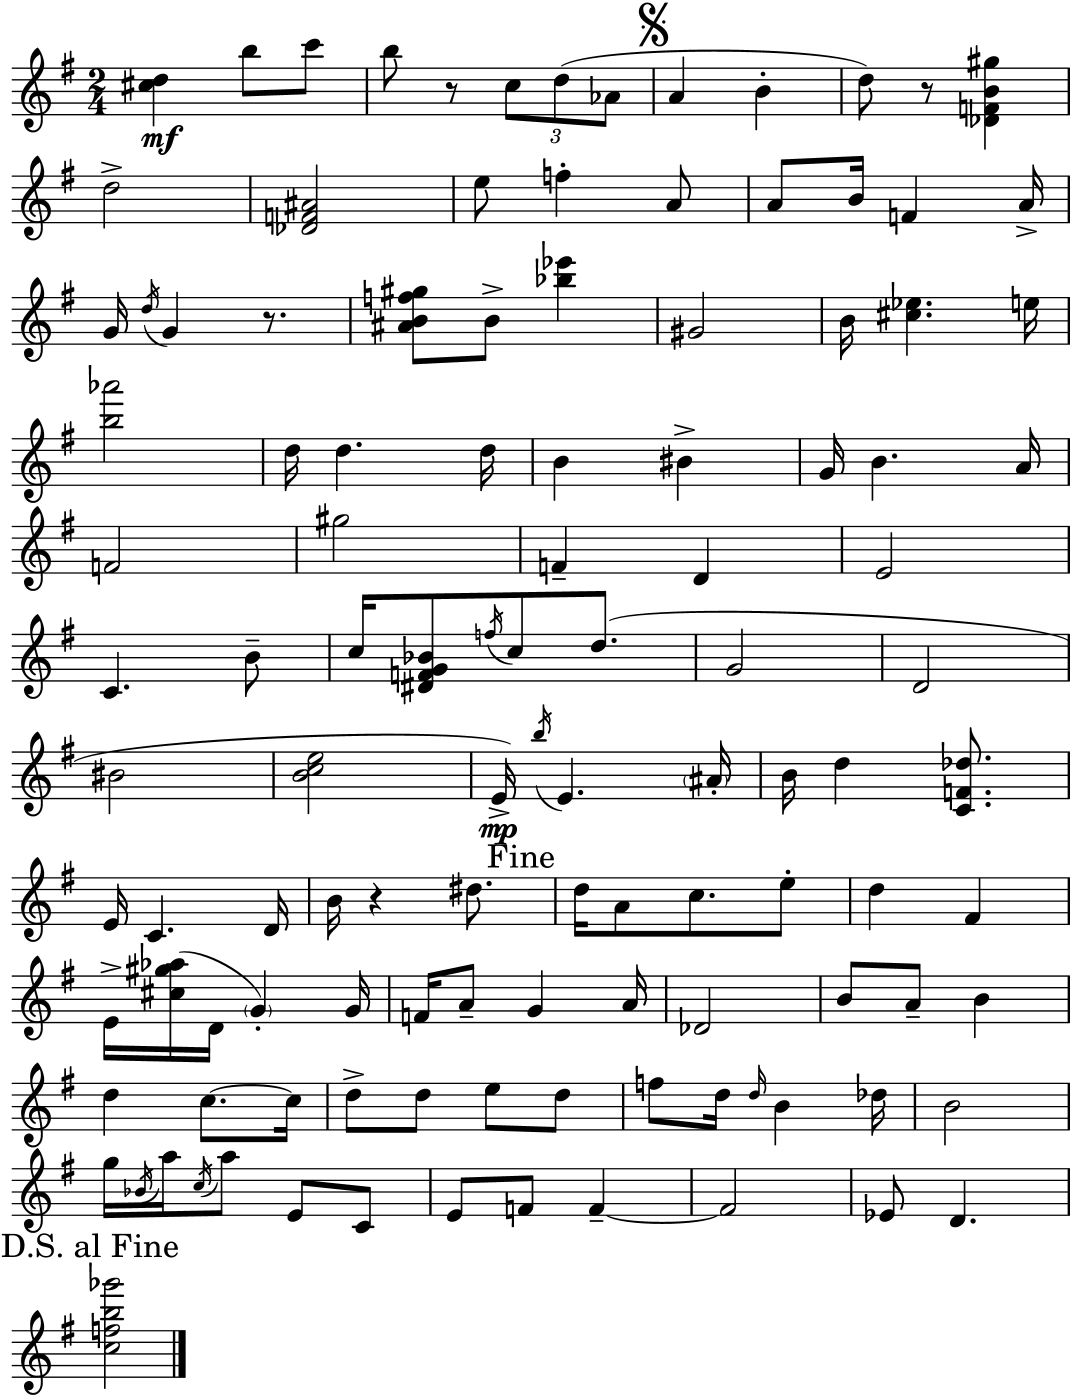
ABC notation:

X:1
T:
M:2/4
L:1/8
K:G
!mf![^cd]2 b =c' | b z (3c (d _A !segno!| A2 .B2 | d) z [_D=FB^g]2 |
!accent!d4 | [_D=F^A]4 | e .=f2 A | A B/2 =F2 !accent!A/2 |
G/2 {/d/2} G2 z3/2 | [^AB=f^g] !accent!B [_b_e']2 | ^G4 | B/2 [^c_e]3 =e/2 |
[b_a']4 | d/2 d3 d/2 | B2 !accent!^B2 | G/2 B3 A/2 |
=F4 | ^g4 | !tenuto!=F2 D2 | E4 |
C3 !tenuto!B | c/2 [^D=FG_B] {/=f/2} c (=d3/2 | G4 | D4 |
^B4 | [Bce]4 | !mp!!accent!E/2) {/b/2} E3 .^A/2 | B/2 d2 [C=F_d]3/2 |
E/2 C3 D/2 | B/2 z2 ^d3/2 "^Fine"| d/2 A c3/2 .e | d2 F2 |
!accent!E/2 ([^c^g_a]/2 D/2 .=G2) =G/2 | =F/2 !tenuto!A G2 A/2 | _D4 | B !tenuto!A B2 |
d2 c3/2- c/2 | !accent!d d e d | =f d/2 {d/2} B2 _d/2 | B4 |
g/2 {/_B/2} a/2 {/c/2} a E C | E =F !tenuto!=F2- | =F4 | _E D3 |
[c=fb_g']4 "^D.S. al Fine"|]